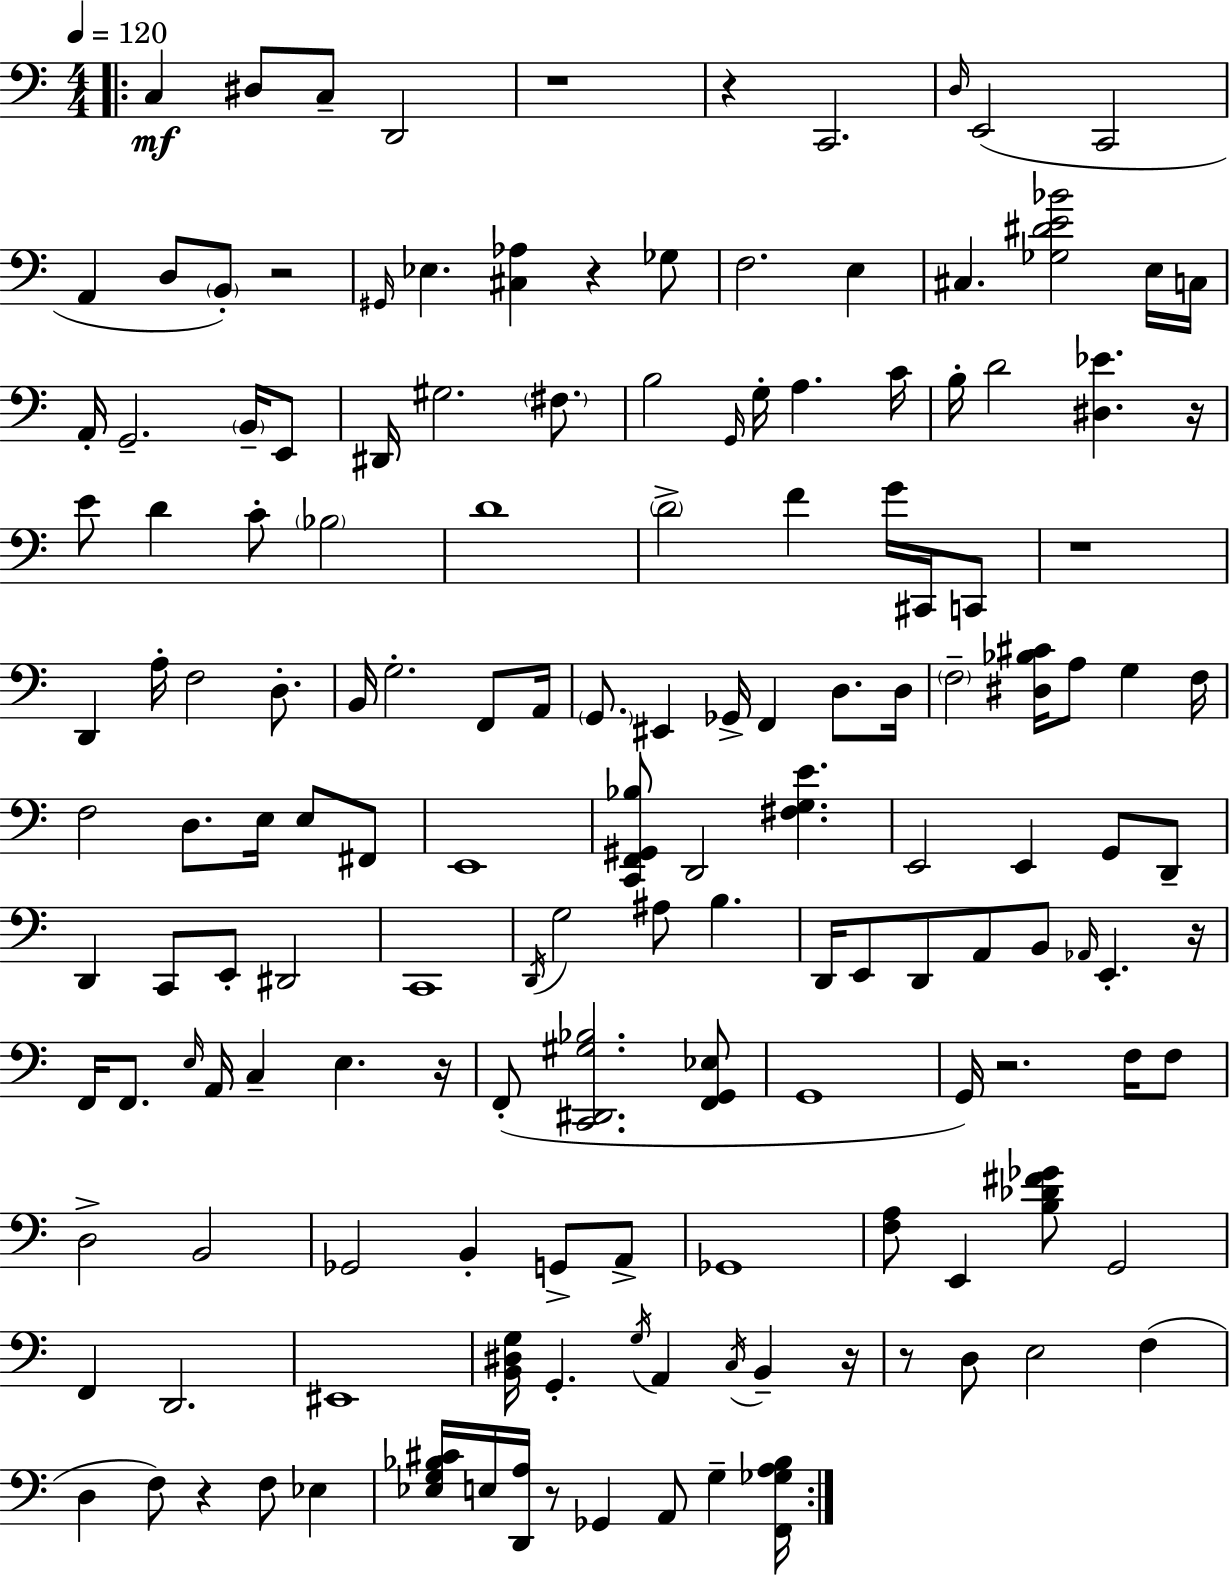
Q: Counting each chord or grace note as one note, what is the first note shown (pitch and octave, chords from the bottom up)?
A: C3